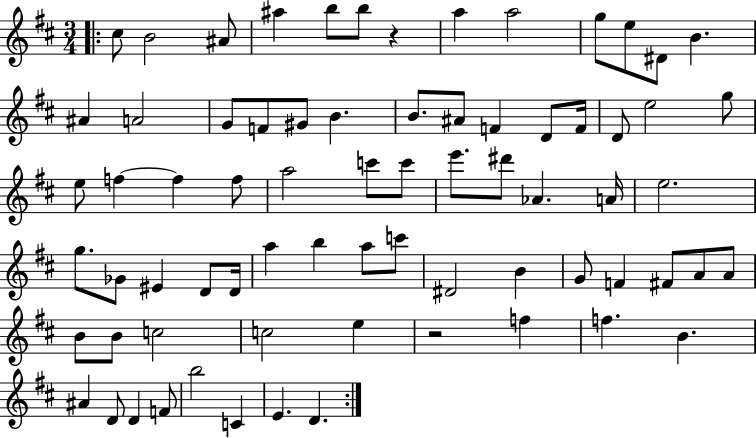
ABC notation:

X:1
T:
M:3/4
L:1/8
K:D
|: c B4 ^A | ^a2 b b z2 | a2 a4 | g e ^D B3 |
^A2 =A4 | G =F ^G B3 | B3/2 ^A =F2 D =F/2 | D e4 g |
e =f2- =f2 =f | a4 =c' =c' | e'3/2 ^d' _A3 =A/2 | e6 |
g3/2 _G ^E2 D D/2 | a2 b2 a =c' | ^D4 B2 | G =F2 ^F A A |
B B =c4 | =c4 e2 | z4 =f2 | =f3 B3 |
^A2 D D2 =F | b4 =C2 | E3 D3 :|